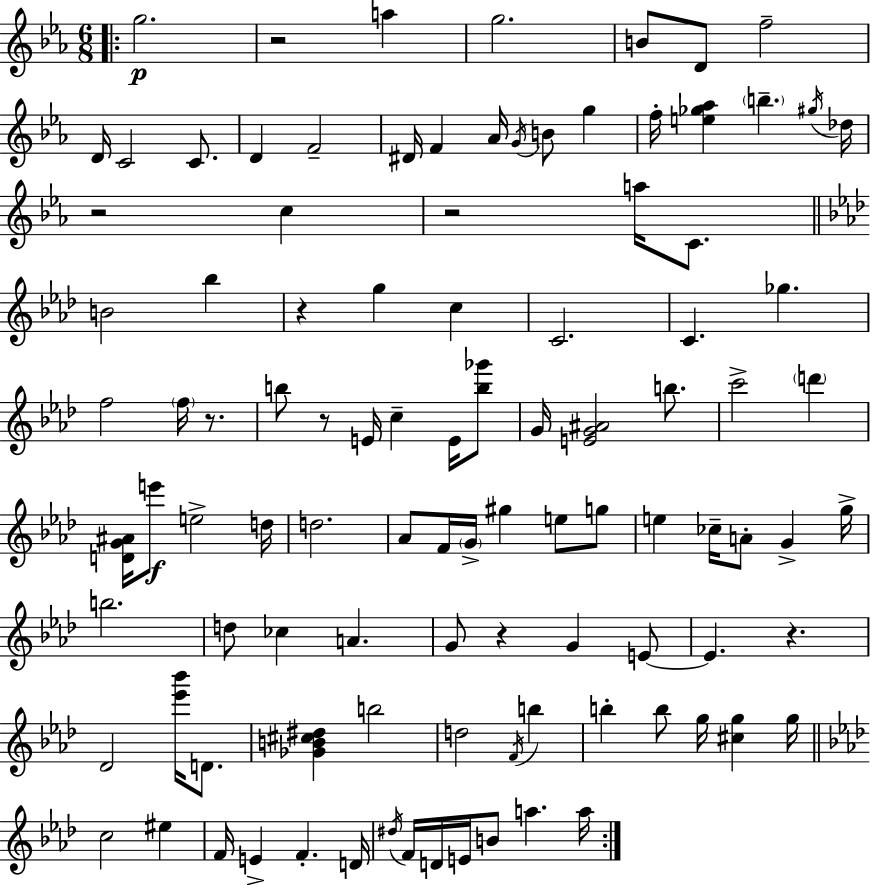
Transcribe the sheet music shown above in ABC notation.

X:1
T:
M:6/8
L:1/8
K:Eb
|: !p!g6 | z4 =a2 | g6 | =B D !tenuto!f4 |
D/2 C4 C3/2 | D2 !tenuto!F4 | ^D/2 F2 A/2 {/G/2} =B g2 | .f/2 [=e_ga]2 !tenuto!=b3 {/^g/2} _d/2 |
z4 c2 | z4 =a/2 C3/2 ||
K:Ab
=B4 _b2 | z2 g2 c2 | C6 | C3 _g3 |
f4 f/2 z3/2 | =b z =E/2 !tenuto!c2 =E/2 [=b_g'] | G/2 [=EG^A]4 =b3/2 | !accent!c'4 =d'2 |
[=DG^A]/2 !f!=e' !accent!=e4 =d/2 | =d6 | A F/2 !accent!G/2 ^g2 =e =g | =e2 !tenuto!_c/2 .=A !accent!G2 !accent!g/2 |
=b6 | =d _c2 =A3 | G z2 G2 =E- | =E3 z3 |
D4 [e'b']/2 =D3/2 | [_G=B^c^d]2 =b4 | =d4 {/F/2} =b2 | .=b2 =b g/2 [^cg]2 g/2 ||
K:Fm
c4 ^e2 | F/2 !accent!=E2 .F3 =D/2 | {/^d/2} F/2 =D/2 =E/2 =B =a3 =a/2 :|